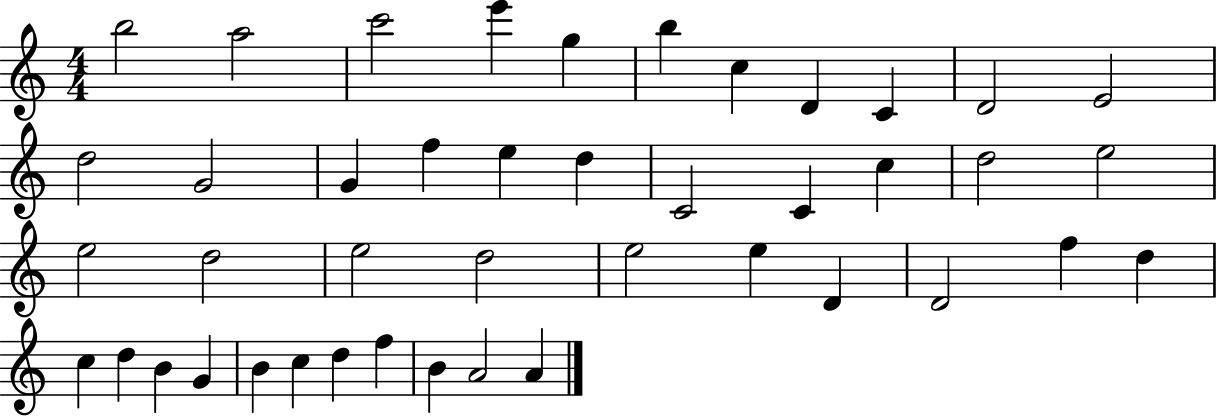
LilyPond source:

{
  \clef treble
  \numericTimeSignature
  \time 4/4
  \key c \major
  b''2 a''2 | c'''2 e'''4 g''4 | b''4 c''4 d'4 c'4 | d'2 e'2 | \break d''2 g'2 | g'4 f''4 e''4 d''4 | c'2 c'4 c''4 | d''2 e''2 | \break e''2 d''2 | e''2 d''2 | e''2 e''4 d'4 | d'2 f''4 d''4 | \break c''4 d''4 b'4 g'4 | b'4 c''4 d''4 f''4 | b'4 a'2 a'4 | \bar "|."
}